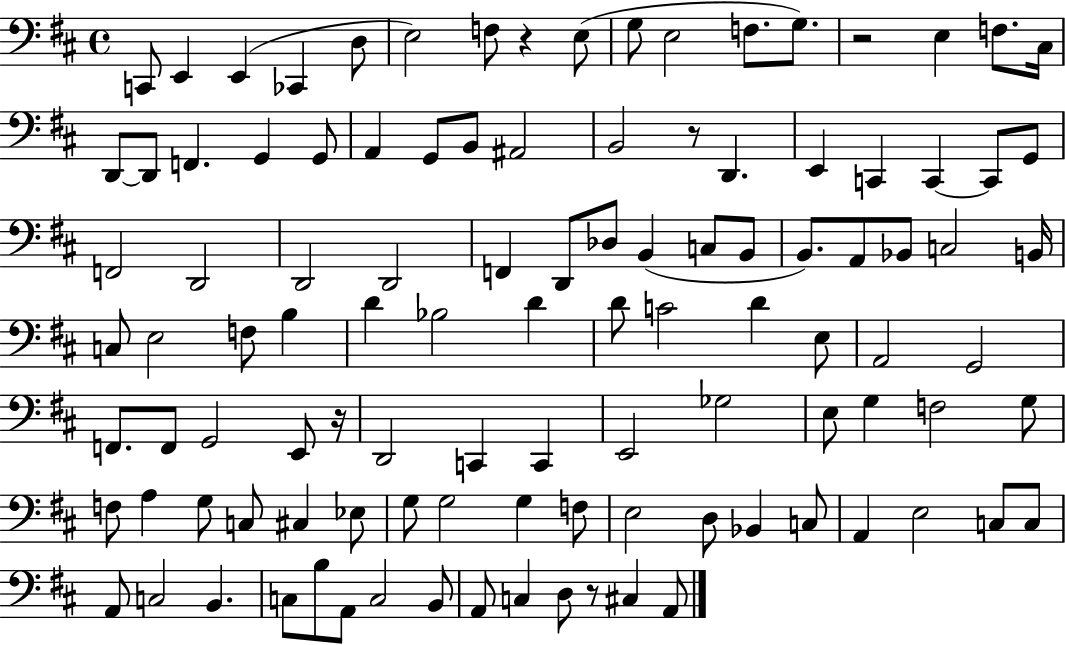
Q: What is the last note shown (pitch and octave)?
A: A2